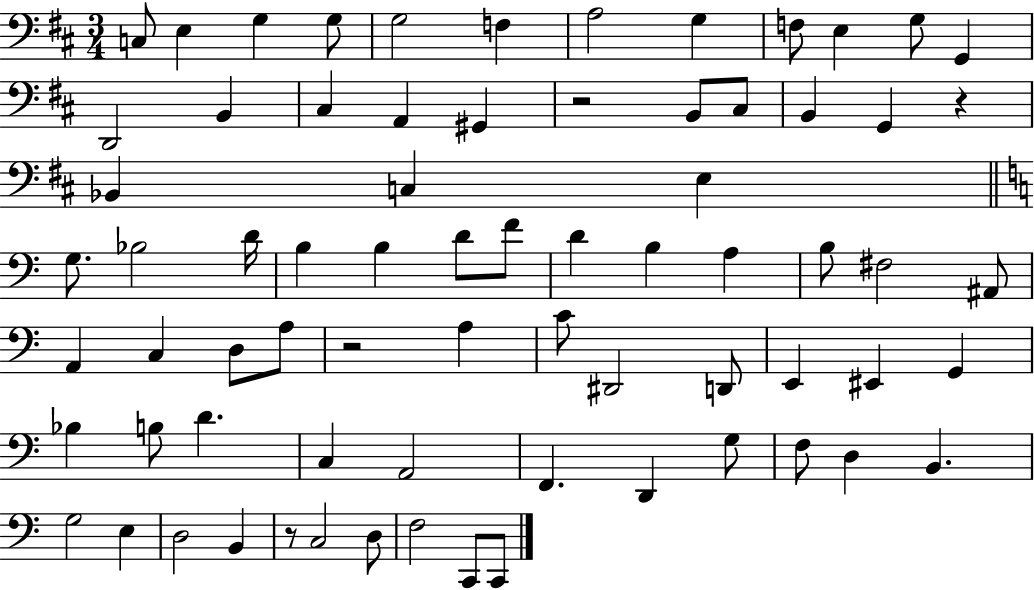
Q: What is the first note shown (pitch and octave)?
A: C3